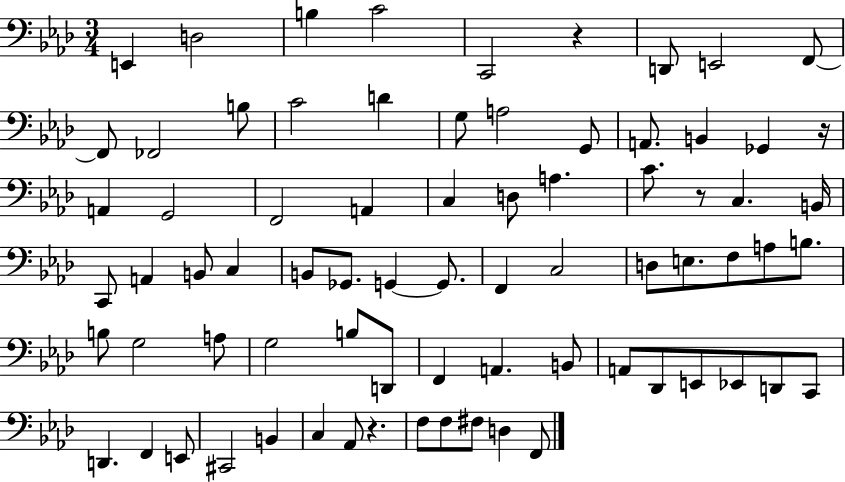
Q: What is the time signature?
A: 3/4